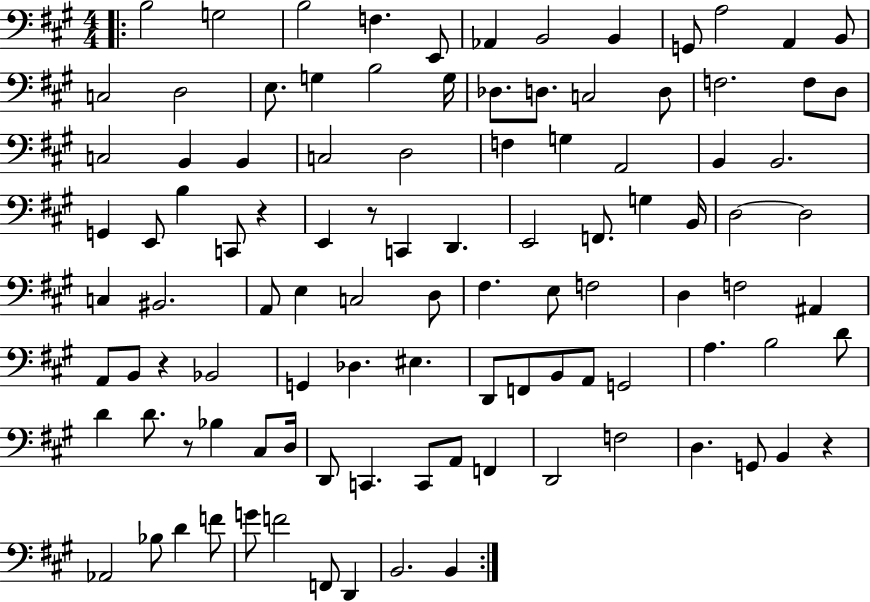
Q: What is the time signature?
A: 4/4